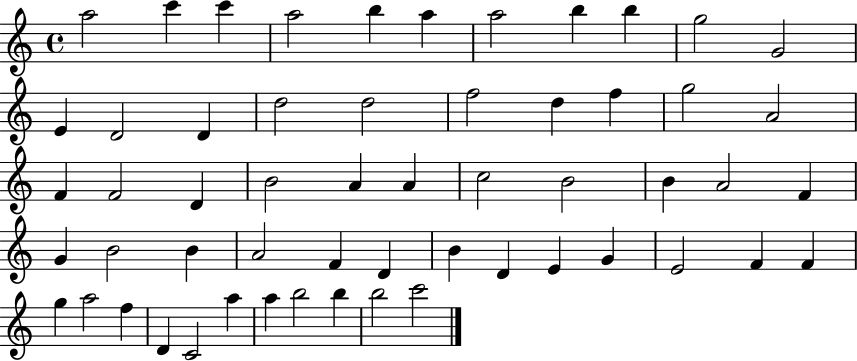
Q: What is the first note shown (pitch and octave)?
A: A5